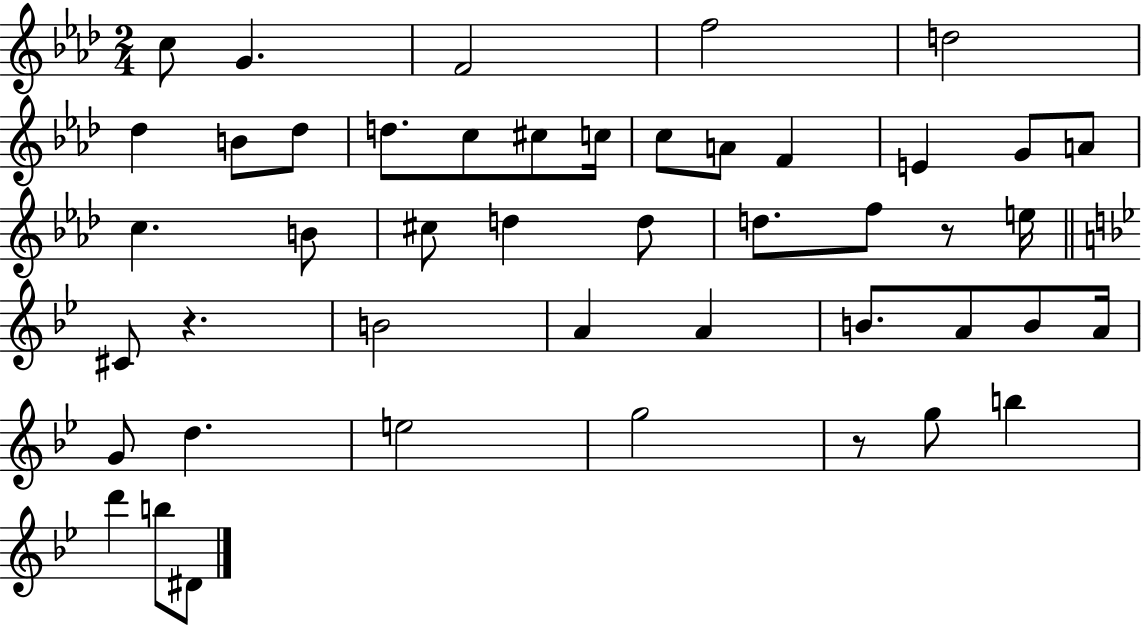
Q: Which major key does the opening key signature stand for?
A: Ab major